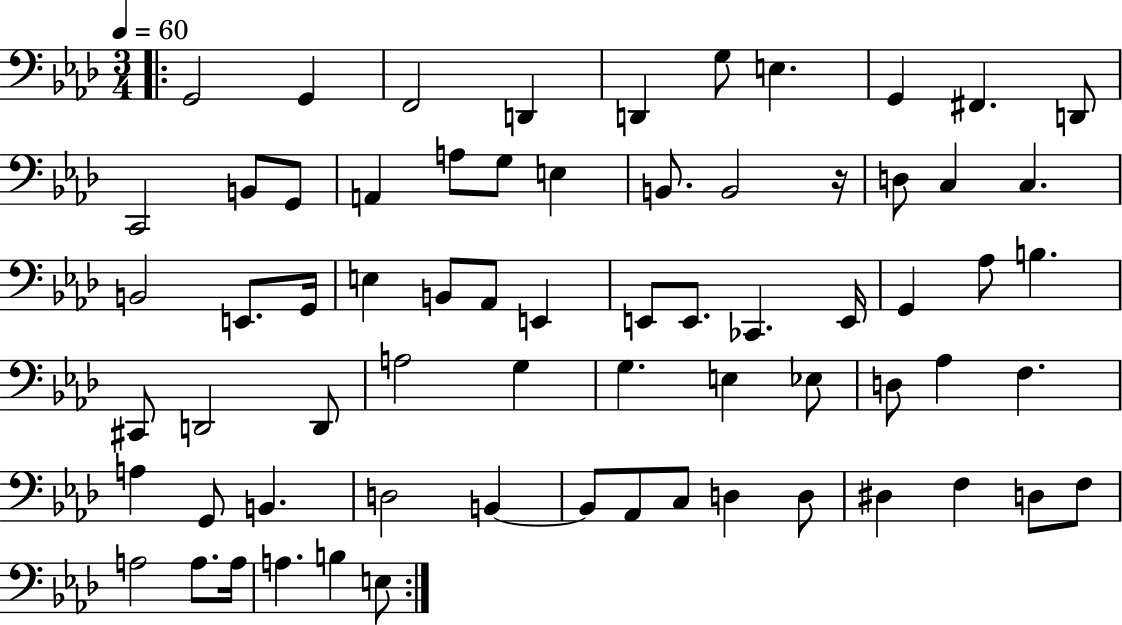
X:1
T:
M:3/4
L:1/8
Q:1/4=60
K:Ab clef=bass
|: G,,4 G,,2 | F,,4 =D,,2 | =D,,2 G, =E,3 | G,,2 ^F,,3 =D,, |
C,,4 =B,, G,, | =A,,2 =A, G, =E,2 | =B,,3/2 =B,,4 z/2 | =D, C,2 C,3 |
=B,,4 =E,,3/2 G,,/2 | =E,2 =B,, A,, =E,,2 | =E,, =E,,3/2 _C,,3 =E,,/2 | G,,2 A, =B,3 |
^C,, =D,,4 =D,, | =A,4 G,2 | G,3 =E,2 _E, | =D, A,2 F,3 |
=A,2 G,, =B,,3 | =D,4 =B,,2- | =B,, A,, C, =D,2 =D, | ^D,2 F,2 =D, F, |
=A,4 =A,3/2 =A,/2 | =A,3 =B,2 =E, :|